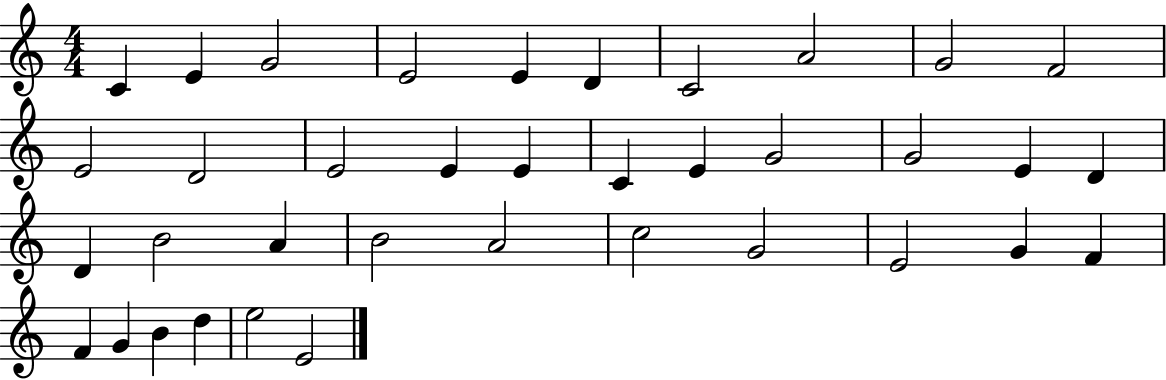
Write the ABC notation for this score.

X:1
T:
M:4/4
L:1/8
K:C
C2 E2 G4 | E4 E2 D2 | C4 A4 | G4 F4 |
E4 D4 | E4 E2 E2 | C2 E2 G4 | G4 E2 D2 |
D2 B4 A2 | B4 A4 | c4 G4 | E4 G2 F2 |
F2 G2 B2 d2 | e4 E4 |]